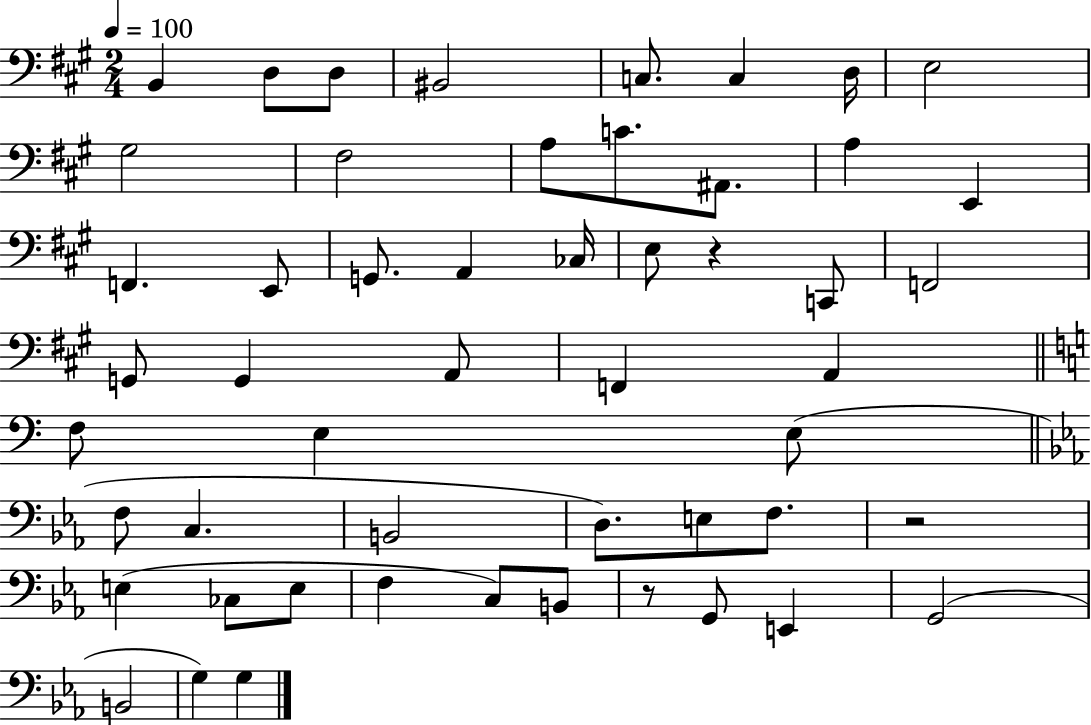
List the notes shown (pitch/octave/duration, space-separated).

B2/q D3/e D3/e B#2/h C3/e. C3/q D3/s E3/h G#3/h F#3/h A3/e C4/e. A#2/e. A3/q E2/q F2/q. E2/e G2/e. A2/q Cb3/s E3/e R/q C2/e F2/h G2/e G2/q A2/e F2/q A2/q F3/e E3/q E3/e F3/e C3/q. B2/h D3/e. E3/e F3/e. R/h E3/q Cb3/e E3/e F3/q C3/e B2/e R/e G2/e E2/q G2/h B2/h G3/q G3/q